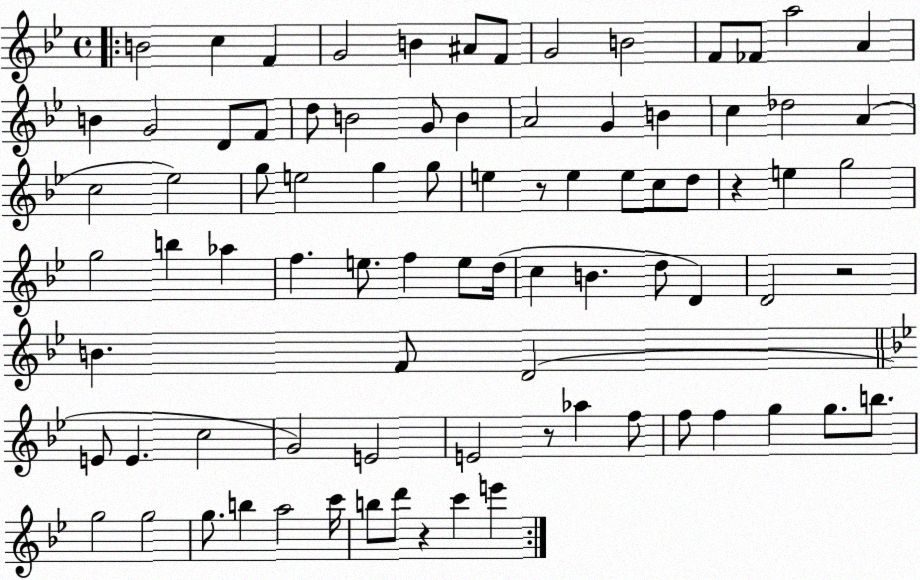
X:1
T:
M:C
L:1/8
K:Bb
|: =B4 c2 F2 | G4 =B2 ^A F | G4 =B4 | F _F a4 A2 |
=B2 G4 D F | d =B4 G =B2 | A4 G2 =B2 | c2 _d4 (A2 |
c4 e4) | g =e4 g2 g | =e2 z =e2 =e c d | z2 =e2 g4 |
g4 =b2 _a2 | f3 =e3/2 f2 =e (d/2 | c2 =B3 d D2) | D4 z4 |
=B3 F (D4 ||
K:Bb
=E =E3 c4 | G4) =E4 | =E4 z _a2 f | f f2 g2 g3/2 =b3/2 |
g4 g4 | g3/2 =b2 a4 c'/2 | =b d' z2 c'2 =e'2 :|